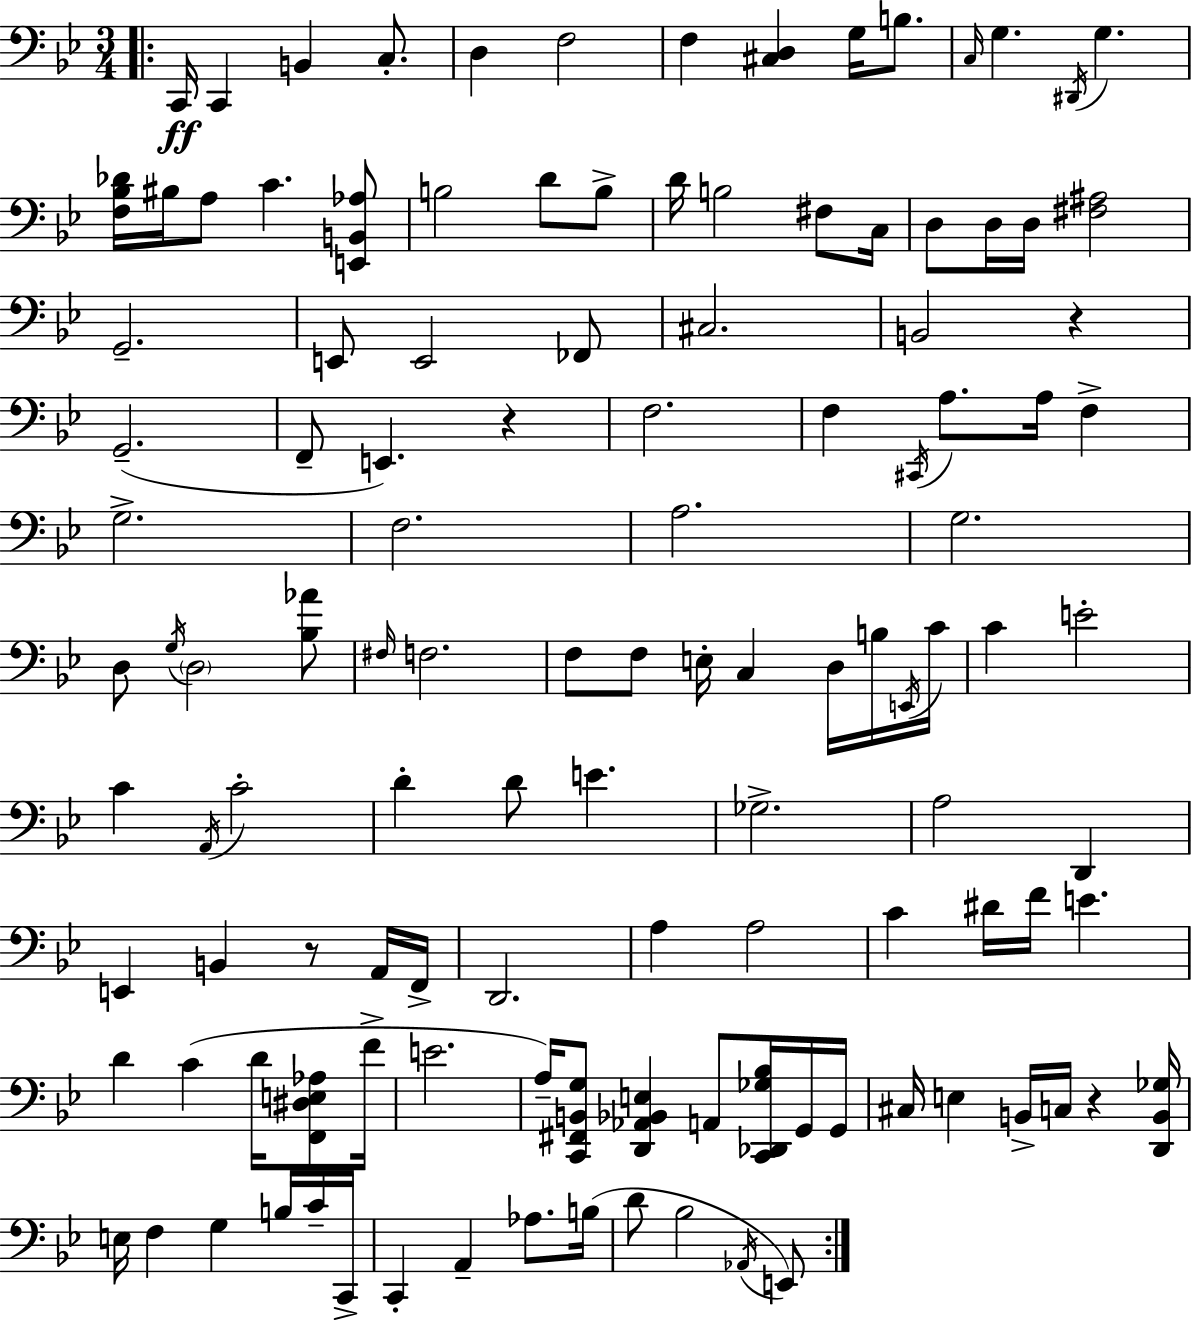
X:1
T:
M:3/4
L:1/8
K:Gm clef=bass
|: !ff!C,,/2 C,,2 =B,,2 .C,3/2 | D,2 F,4 | F,2 [^C,D,]2 G,/2 =B,3/2 | {C,/2} G,3 {/^D,,/2} G,3 |
[F,B,_D]/2 ^B,/2 A, C3 [=E,,=B,,_A,] | =B,4 D !accent!=B, | D/2 =B,4 ^F, C,/2 | D, D,/2 D,/2 [^F,^A,]4 |
!tenuto!G,,6 | =E,, =E,,4 _F,, | ^C,6 | =B,,4 z2 |
(!tenuto!G,,6 | !tenuto!F,, =E,,3) z2 | F,6 | F,2 {/^C,,/2} A,3/2 A,/2 !accent!F,2 |
!accent!G,6 | F,6 | A,6 | G,6 |
D, {/G,/2} D,4 [B,_A] | {^F,/2} =F,6 | F, F, .=E,/2 C,2 D,/2 =B,/2 {/=E,,/2} C/2 | C2 .=E4 |
C2 {/A,,/2} .C4 | .D2 D =E3 | !accent!_G,6 | A,4 D,,2 |
=E,,2 =B,,2 z A,,/2 !accent!F,,/2 | D,,6 | A,2 A,4 | C2 ^D/2 F/2 =E3 |
D2 (C2 D/2 [F,,^D,=E,_A,] !accent!F/2 | =E6 | !tenuto!A,/2) [C,,^F,,=B,,G,] [D,,_A,,_B,,=E,]2 =A,, [C,,_D,,_G,_B,]/2 =G,,/2 =G,,/2 | ^C,/2 =E,2 !accent!=B,,/2 =C,/2 z2 [D,,=B,,_G,]/2 |
=E,/2 F,2 G,2 =B,/2 !tenuto!C/2 !accent!C,,/2 | .C,,2 !tenuto!A,,2 _A,3/2 (=B,/2 | D B,4 {/_A,,/2} =E,,) :|